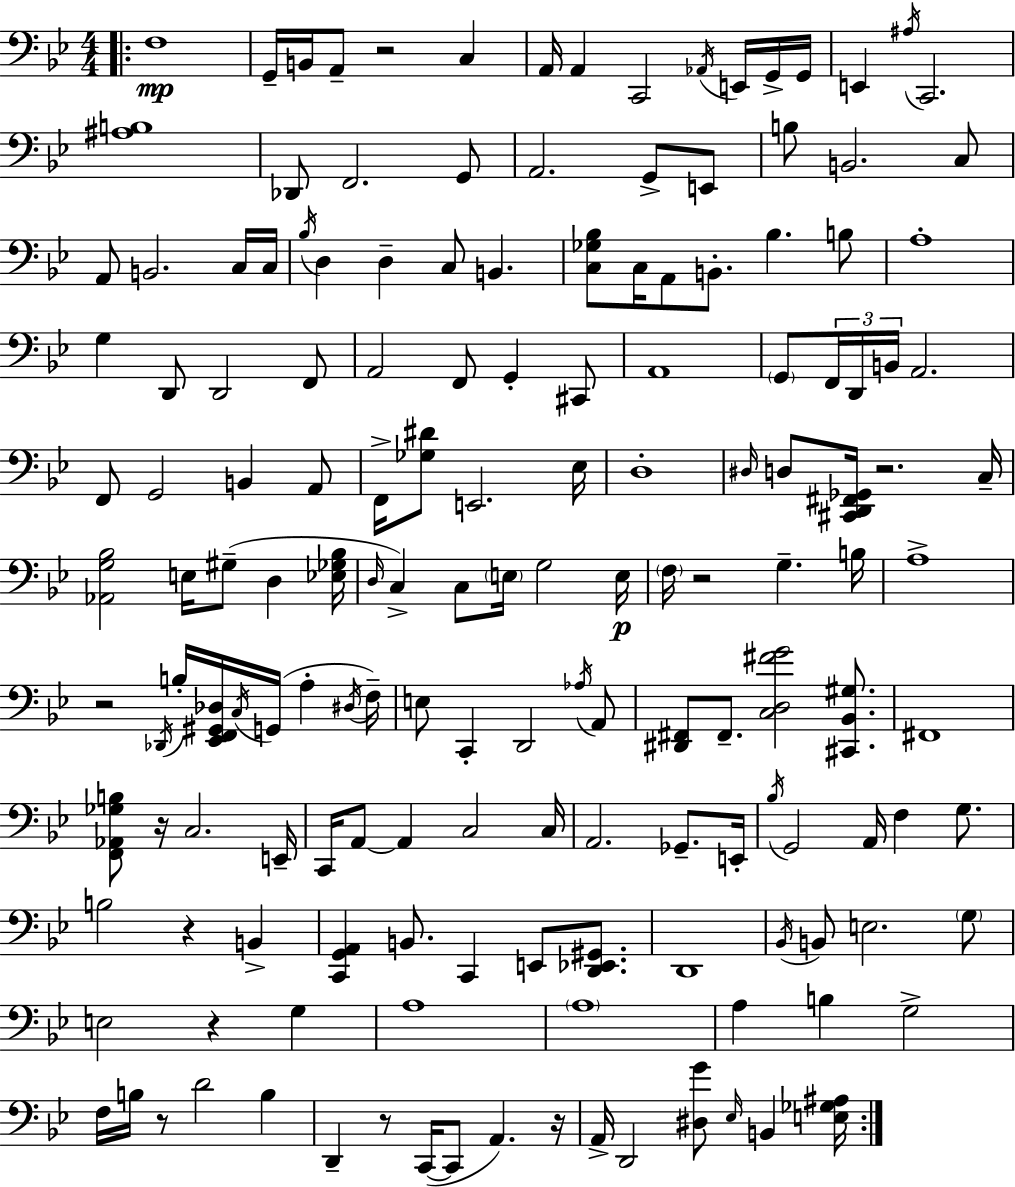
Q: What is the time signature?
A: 4/4